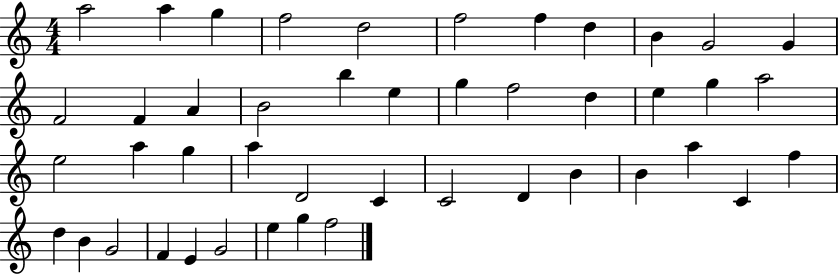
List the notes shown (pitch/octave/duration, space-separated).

A5/h A5/q G5/q F5/h D5/h F5/h F5/q D5/q B4/q G4/h G4/q F4/h F4/q A4/q B4/h B5/q E5/q G5/q F5/h D5/q E5/q G5/q A5/h E5/h A5/q G5/q A5/q D4/h C4/q C4/h D4/q B4/q B4/q A5/q C4/q F5/q D5/q B4/q G4/h F4/q E4/q G4/h E5/q G5/q F5/h